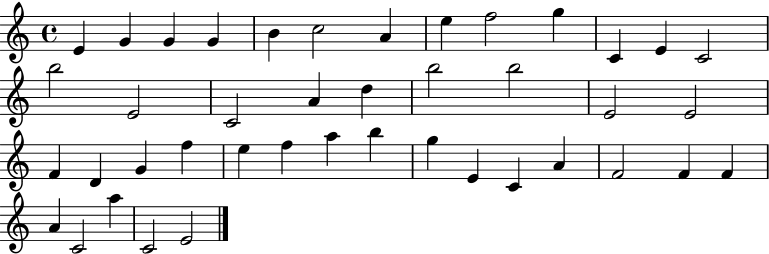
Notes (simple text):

E4/q G4/q G4/q G4/q B4/q C5/h A4/q E5/q F5/h G5/q C4/q E4/q C4/h B5/h E4/h C4/h A4/q D5/q B5/h B5/h E4/h E4/h F4/q D4/q G4/q F5/q E5/q F5/q A5/q B5/q G5/q E4/q C4/q A4/q F4/h F4/q F4/q A4/q C4/h A5/q C4/h E4/h